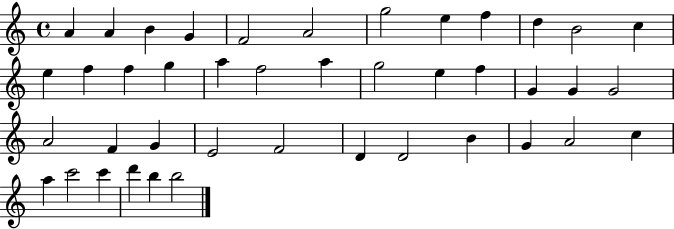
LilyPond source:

{
  \clef treble
  \time 4/4
  \defaultTimeSignature
  \key c \major
  a'4 a'4 b'4 g'4 | f'2 a'2 | g''2 e''4 f''4 | d''4 b'2 c''4 | \break e''4 f''4 f''4 g''4 | a''4 f''2 a''4 | g''2 e''4 f''4 | g'4 g'4 g'2 | \break a'2 f'4 g'4 | e'2 f'2 | d'4 d'2 b'4 | g'4 a'2 c''4 | \break a''4 c'''2 c'''4 | d'''4 b''4 b''2 | \bar "|."
}